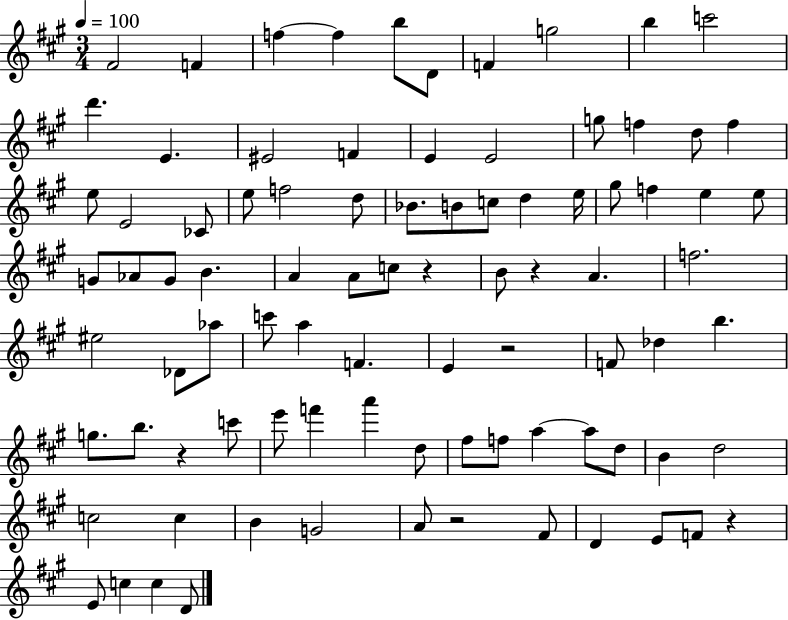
F#4/h F4/q F5/q F5/q B5/e D4/e F4/q G5/h B5/q C6/h D6/q. E4/q. E#4/h F4/q E4/q E4/h G5/e F5/q D5/e F5/q E5/e E4/h Cb4/e E5/e F5/h D5/e Bb4/e. B4/e C5/e D5/q E5/s G#5/e F5/q E5/q E5/e G4/e Ab4/e G4/e B4/q. A4/q A4/e C5/e R/q B4/e R/q A4/q. F5/h. E#5/h Db4/e Ab5/e C6/e A5/q F4/q. E4/q R/h F4/e Db5/q B5/q. G5/e. B5/e. R/q C6/e E6/e F6/q A6/q D5/e F#5/e F5/e A5/q A5/e D5/e B4/q D5/h C5/h C5/q B4/q G4/h A4/e R/h F#4/e D4/q E4/e F4/e R/q E4/e C5/q C5/q D4/e